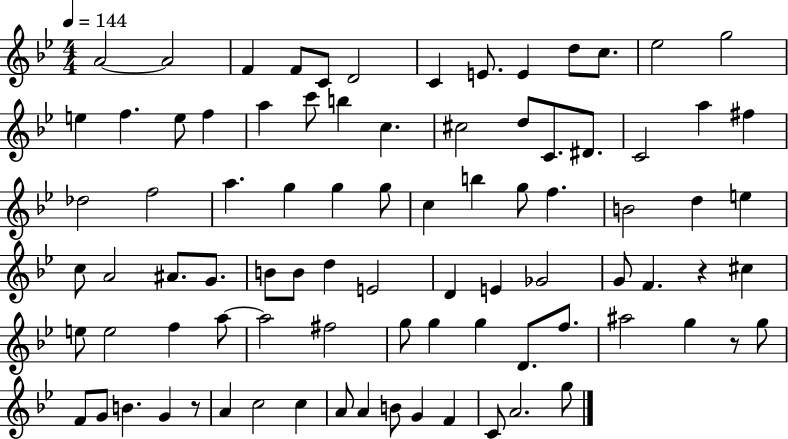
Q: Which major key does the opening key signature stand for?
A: Bb major